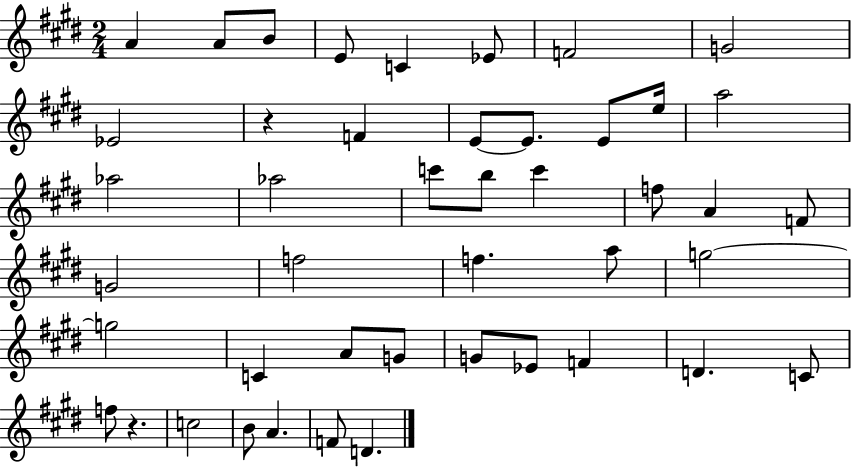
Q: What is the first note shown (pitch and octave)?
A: A4